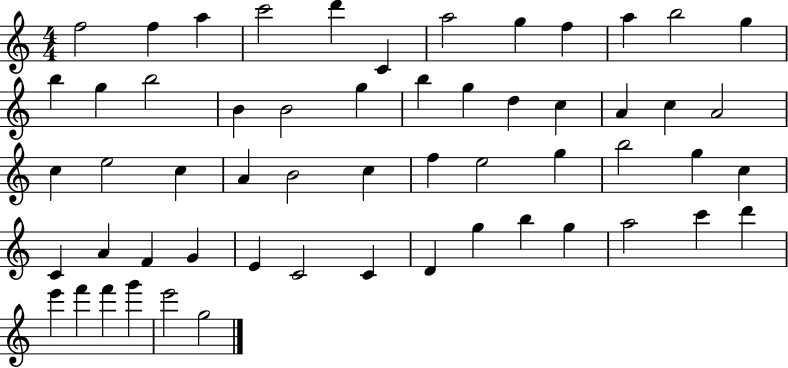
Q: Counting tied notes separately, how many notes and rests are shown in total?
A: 57